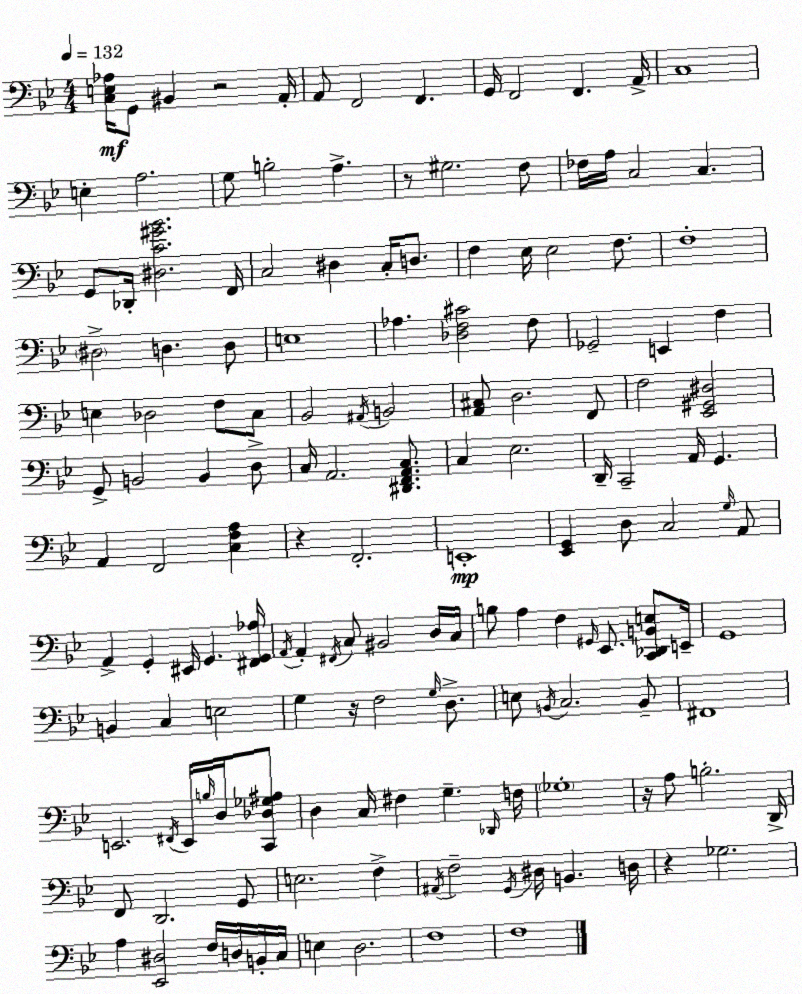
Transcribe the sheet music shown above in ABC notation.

X:1
T:
M:4/4
L:1/8
Q:1/4=132
K:Gm clef=bass
!mf![C,=E,_A,]/2 G,, ^B,,2 z4 .=A,,/2 | A,, F,,4 F,,3 | G,,/2 F,,4 F,,3 !accent!A,,/2 | C,8 |
.=E,2 A,6 | G, .=B,4 !accent!A,3 | z ^G,6 F, | _F,/2 A,/2 C,4 C,3 |
G,, ._D,,/2 [^D,C^GB]6 F,,/2 | C,4 ^D,2 .C,/2 =D,3/2 | F,2 E,/2 E,4 F,3/2 | .F,8 |
!accent!^D,4 =D,3 =D, | =E,8 | _A,3 [_D,F,^C]4 F, | !tenuto!_G,,4 =E,,2 F,2 |
=E,2 _D,4 F, C, | B,,4 {/^A,,/2} =B,,4 | [A,,^C,] D,6 F,, | F,4 [E,,^G,,^D,]4 |
!accent!G,, =B,,4 =B,,2 !accent!D, | C,/2 A,,6 [^D,,F,,A,,C,]3/2 | C,2 E,6 | !tenuto!D,,/2 !tenuto!C,,4 A,,/2 G,,3 |
A,,2 F,,4 [C,F,A,]2 | z2 .F,,6 | !mp!.=E,,8 | [E,,G,,]2 D, C,4 {G,/2} A,, |
!accent!A,,2 .G,,2 ^E,,/2 G,,3 [^F,,G,,_A,]/2 | {/A,,/2} .A,,2 {/^F,,/2} C, ^B,,4 D,/2 C,/2 | =B, A,2 F,2 {^G,,/2} E,,3/2 [C,,_D,,=B,,=E,] !tenuto!=E,,/2 | G,,8 |
=B,,2 C,2 =E,4 | G,2 z/2 F,4 {G,/2} !accent!D,3/2 | =E, {/=B,,/2} C,6 !tenuto!=B,, | ^F,,8 |
=E,,6 {/^F,,/2} =E,,/2 {=B,/2} D,/2 [C,,_D,_G,^A,] | D,2 C,/2 ^F,2 !tenuto!G,3 {_D,,/2} =F,/2 | ._G,8 | z/2 A, .=B,6 !accent!D,,/2 |
F,, D,,6 G,, | =E,6 !accent!F,2 | {/^A,,/2} !tenuto!F,4 {/G,,/2} ^D,/2 =B,,3 =D,/2 | z2 _G,6 |
A,2 [E,,^D,]4 F,/2 =D,/2 .=B,,/2 C,/2 | =E,2 D,6 | F,8 | F,8 |]